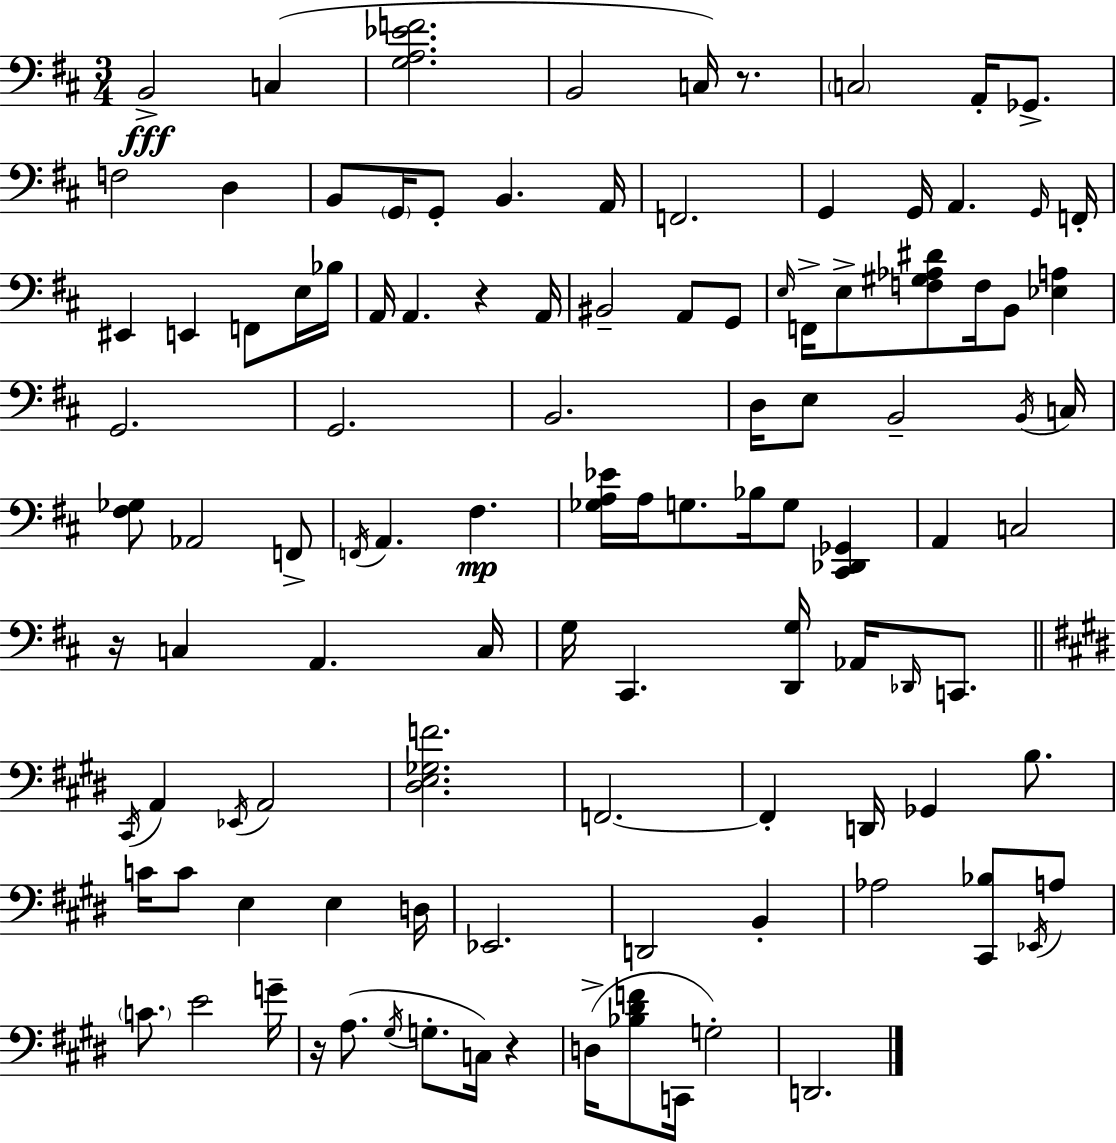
X:1
T:
M:3/4
L:1/8
K:D clef=bass
!fff!!accent!B,,4 (=C,2 | [G,A,_E=F]6 | B,,4 =C,/2) z3/2 | =C,4 .A,,/2 !accent!_G,,3/2 |
=F,4 D,2 | B,, G,,/2 .G,, B,,3 A,,/2 | =F,,6 | G,,2 G,,/2 A,,3 {G,,/2} .=F,,/2 |
^E,,2 =E,,2 =F,, =E,/2 _B,/2 | A,,/2 A,,3 z2 A,,/2 | !tenuto!^B,,4 A,, G,, | {E,/2} !accent!=F,,/2 !accent!E, [=F,^G,_A,^D] =F,/2 B,, [_E,=A,]2 |
G,,6 | G,,6 | B,,6 | D,/2 E, !tenuto!B,,4 {/B,,/2} =C,/2 |
[F,_G,] _A,,4 !accent!=F,, | {/=F,,/2} A,,3 !mp!^F,3 | [_G,A,_E]/2 A,/2 =G,3/2 _B,/2 =G, [C,,_D,,_G,,]2 | A,,2 =C,4 |
z/2 =C,2 A,,3 =C,/2 | G,/2 C,,3 [D,,G,]/2 _A,,/2 {_D,,/2} =C,,3/2 ||
K:E clef=bass
{/C,,/2} A,,2 {/_E,,/2} A,,4 | [D,E,_G,=F]6 | =F,,6- | .=F,,2 =D,,/2 _G,,2 B,3/2 |
=C/2 =C E,2 E,2 =D,/2 | _E,,6 | =D,,4 .B,,2 | _A,4 [C,,_B,] {/_E,,/2} =A, |
=C3/2 E4 !tenuto!=G/2 | z/2 (A,3/2 {/G,/2} .=G,3/2 =C,/2) z2 | (!accent!=D,/2 [_B,^D=F] =C,,/2 .=G,4) | =D,,6 |]